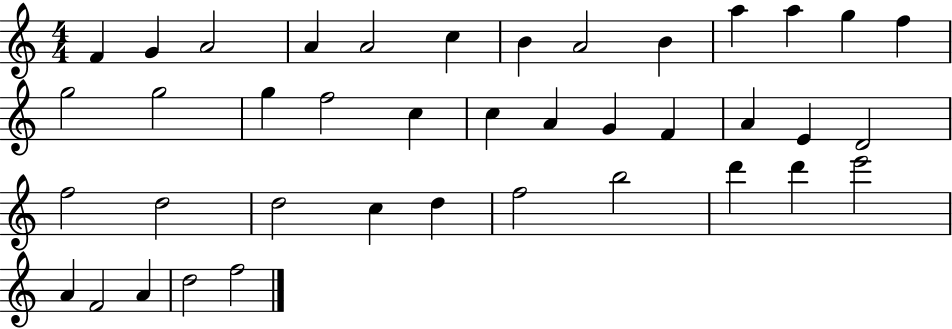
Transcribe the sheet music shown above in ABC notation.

X:1
T:
M:4/4
L:1/8
K:C
F2 G2 A4 | A2 A4 c2 | B2 A4 B2 | a2 a2 g2 f2 |
g4 g4 | g2 f4 c2 | c2 A2 G2 F2 | A2 E2 D4 |
f4 d4 | d4 c2 d2 | f4 b4 | d'2 d'2 e'4 |
A2 F4 A2 | d4 f4 |]